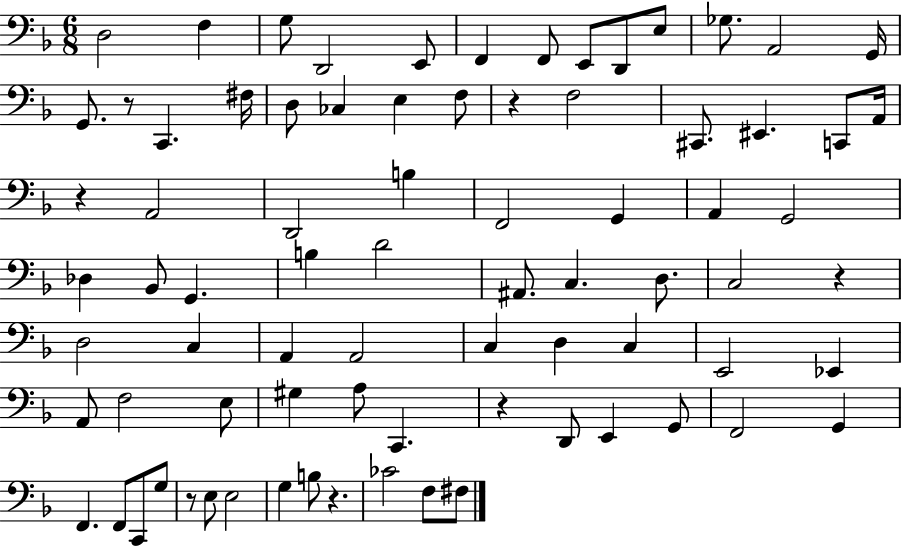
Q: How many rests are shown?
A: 7